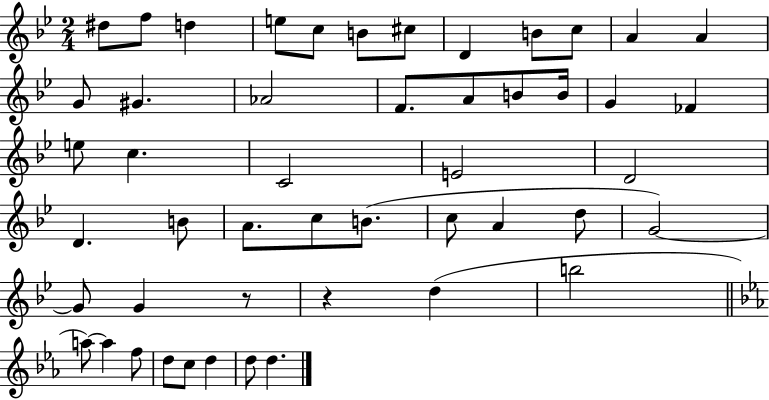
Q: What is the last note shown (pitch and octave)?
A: D5